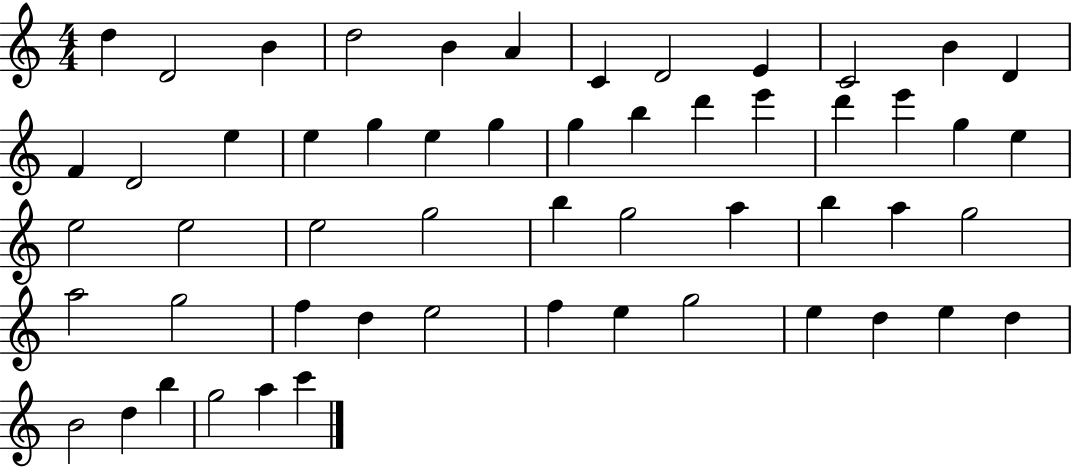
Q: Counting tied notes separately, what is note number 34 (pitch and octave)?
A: A5